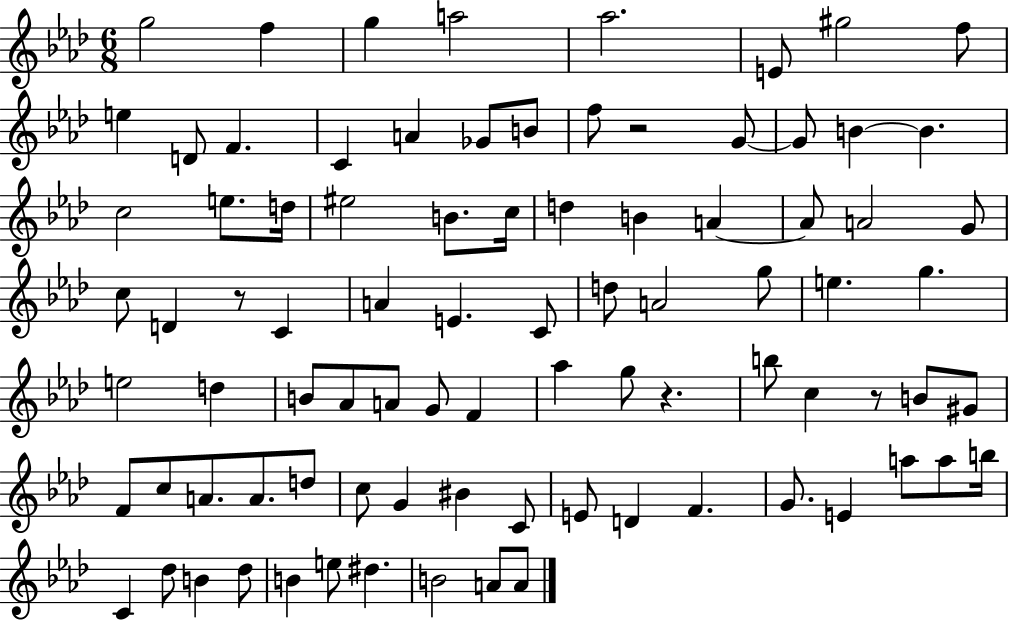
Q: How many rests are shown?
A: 4